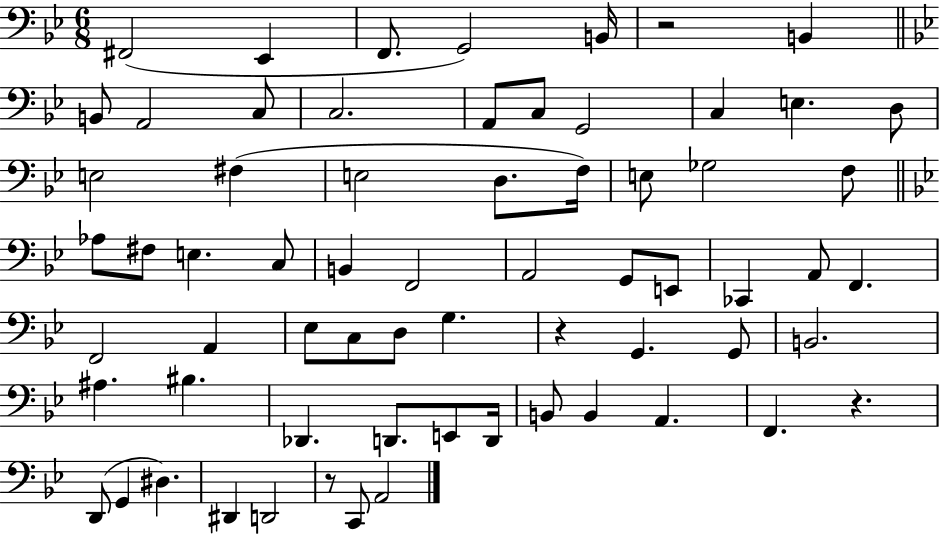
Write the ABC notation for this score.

X:1
T:
M:6/8
L:1/8
K:Bb clef=bass
(^F,,4 E,,2 | F,,3/2 G,,4) =B,,/2 | z4 =B,,2 ||
K:Bb clef=bass
=B,, A,,4 C, | C,6 | A,, C, G,,4 | C,2 =E,3 D, |
=E,4 (^F,2 | =E,4 D,3/2 F,/2) | =E, _G,4 F, ||
K:Bb clef=bass
_A, ^F, =E,3 C, | =B,,2 F,,4 | A,,4 G,, =E,, | _C,,2 A,, F,,3 |
F,,4 A,,2 | E, C, D, G,3 | z2 G,,3 G,, | =B,,6 |
^A,3 ^B,3 | _D,,3 =D,,3/2 =E,, =D,,/2 | =B,, =B,,2 A,,3 | F,,3 z3 |
(D,, G,,2 ^D,3) | ^D,,2 =D,,4 | z C,, A,,4 |]